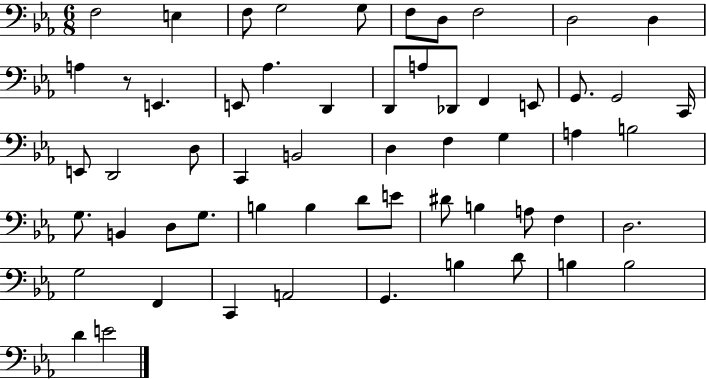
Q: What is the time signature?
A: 6/8